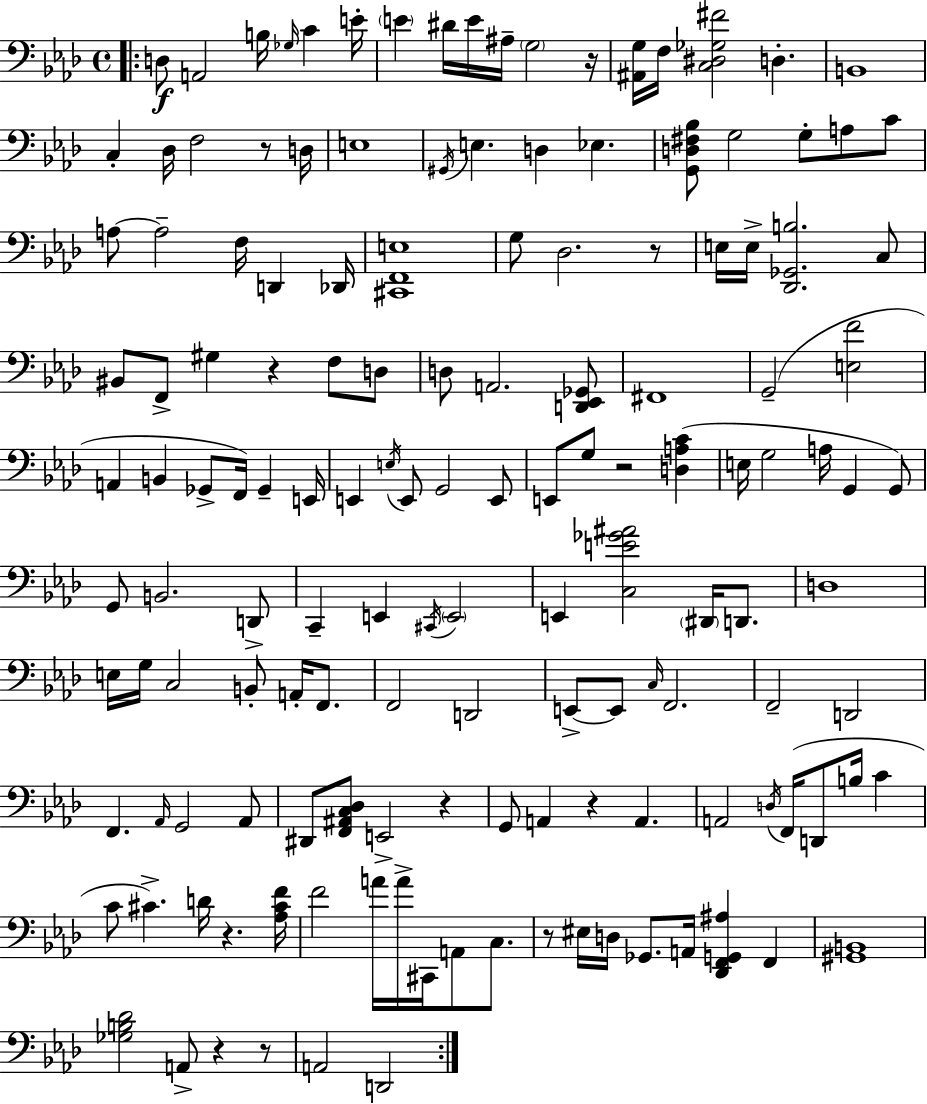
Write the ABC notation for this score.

X:1
T:
M:C
L:1/8
K:Fm clef=bass
|: !f!=D, =A,,4 =B,/2 {_G,/2} C2 .=E/2 | =E2 ^D/2 =E/2 !tenuto!^A,/2 G,4 z/2 | [^A,,G,]/2 F,/2 [C,^D,_G,^F]4 .=D,3 | =B,,8 |
.C,2 D,/2 F,4 z =D,/2 | =E,8 | {/^G,,/2} =E,3 =D,2 _E,3 | [G,,=D,^F,B,] G,4 .G, =A, C |
=A,- !tenuto!=A,4 F,/2 =D,,2 _D,,/2 | [^C,,F,,=E,]8 | G, D,6 z | =E,/2 !accent!=E,/2 [D,,_G,,=B,]6 C, |
^B,, !accent!F,, ^G,2 z2 F, =D, | =D, =A,,6 [=D,,E,,_G,,] | ^F,,8 | (!tenuto!G,,4 [=E,F]4 |
=A,,2 =B,,2 !accent!_G,, F,,/2) !tenuto!_G,,2 =E,,/2 | =E,,2 {/=E,/2} =E,, G,,4 =E,, | =E,, G, z4 ([=D,=A,C]2 | =E,/2 G,4 =A,/2 G,,2 G,,) |
G,, =B,,6 !accent!=D,, | !tenuto!C,,2 =E,,2 {/^C,,/2} =E,,4 | =E,,2 [C,=E_G^A]4 ^D,,/2 =D,,3/2 | =D,8 |
=E,/2 G,/2 C,4 .=B,, .=A,,/2 F,,3/2 | F,,4 =D,,4 | !accent!=E,,- =E,, {C,/2} F,,6 | !tenuto!F,,4 =D,,4 |
F,,3 {A,,/2} G,,4 A,, | ^D,, [F,,^A,,C,_D,] !accent!=E,,4 z2 | G,, =A,,2 z2 =A,,3 | =A,,4 {/=D,/2} (F,,/2 =D,, =B,/2 C2 |
C !accent!^C3) =D/2 z3 [A,^CF]/2 | F4 =A/2 !accent!=A/2 ^C,,/2 =A,, =C,3/2 | z ^E,/2 =D,/2 _G,,3/2 =A,,/2 [_D,,F,,=G,,^A,]2 F,,2 | [^G,,=B,,]8 |
[_G,=B,D]4 !accent!=A,, z2 z | =A,,4 =D,,4 :|